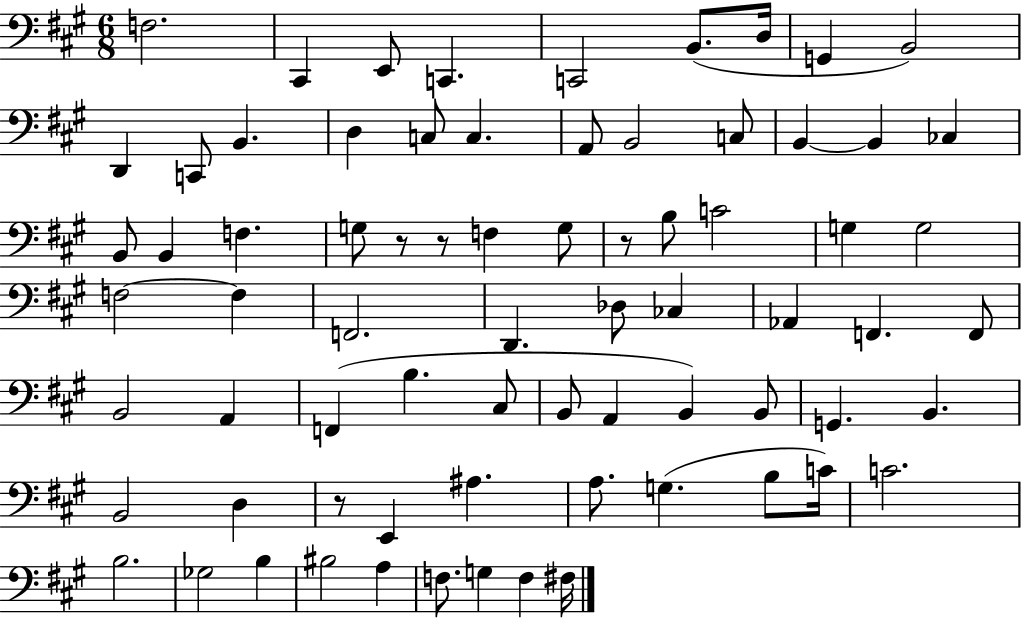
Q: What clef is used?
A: bass